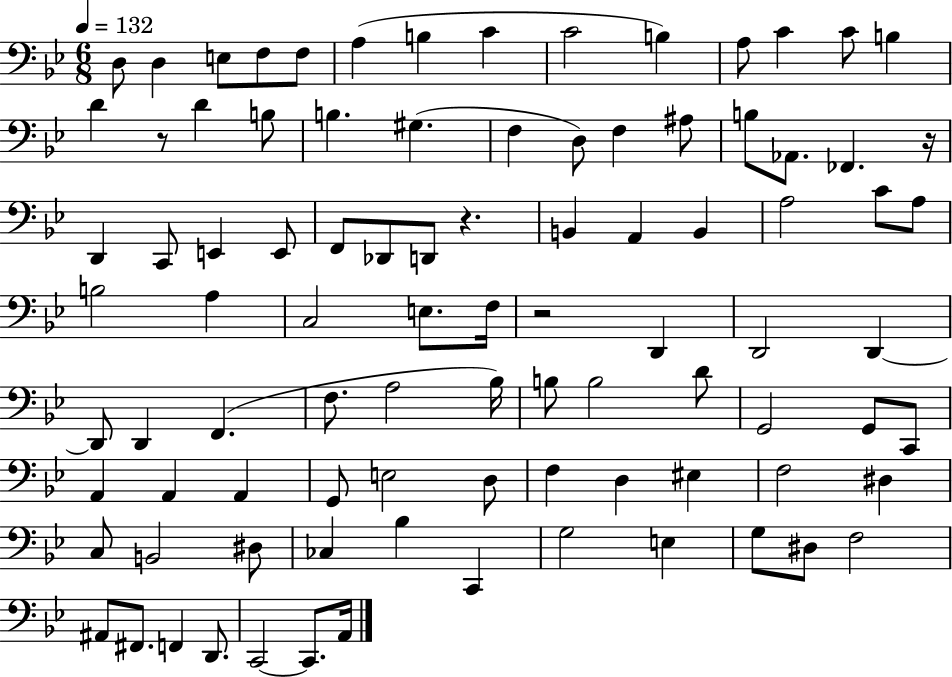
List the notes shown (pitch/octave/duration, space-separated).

D3/e D3/q E3/e F3/e F3/e A3/q B3/q C4/q C4/h B3/q A3/e C4/q C4/e B3/q D4/q R/e D4/q B3/e B3/q. G#3/q. F3/q D3/e F3/q A#3/e B3/e Ab2/e. Fb2/q. R/s D2/q C2/e E2/q E2/e F2/e Db2/e D2/e R/q. B2/q A2/q B2/q A3/h C4/e A3/e B3/h A3/q C3/h E3/e. F3/s R/h D2/q D2/h D2/q D2/e D2/q F2/q. F3/e. A3/h Bb3/s B3/e B3/h D4/e G2/h G2/e C2/e A2/q A2/q A2/q G2/e E3/h D3/e F3/q D3/q E#3/q F3/h D#3/q C3/e B2/h D#3/e Cb3/q Bb3/q C2/q G3/h E3/q G3/e D#3/e F3/h A#2/e F#2/e. F2/q D2/e. C2/h C2/e. A2/s